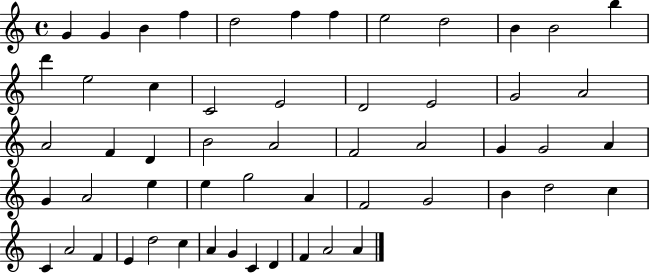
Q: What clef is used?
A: treble